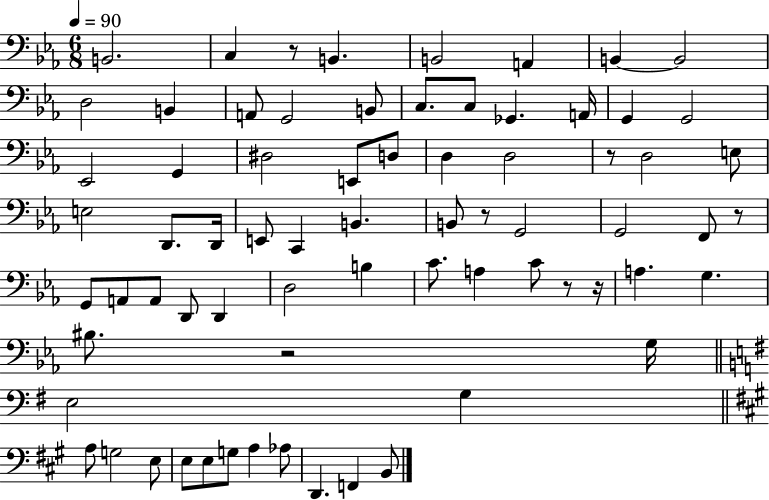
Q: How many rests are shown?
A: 7